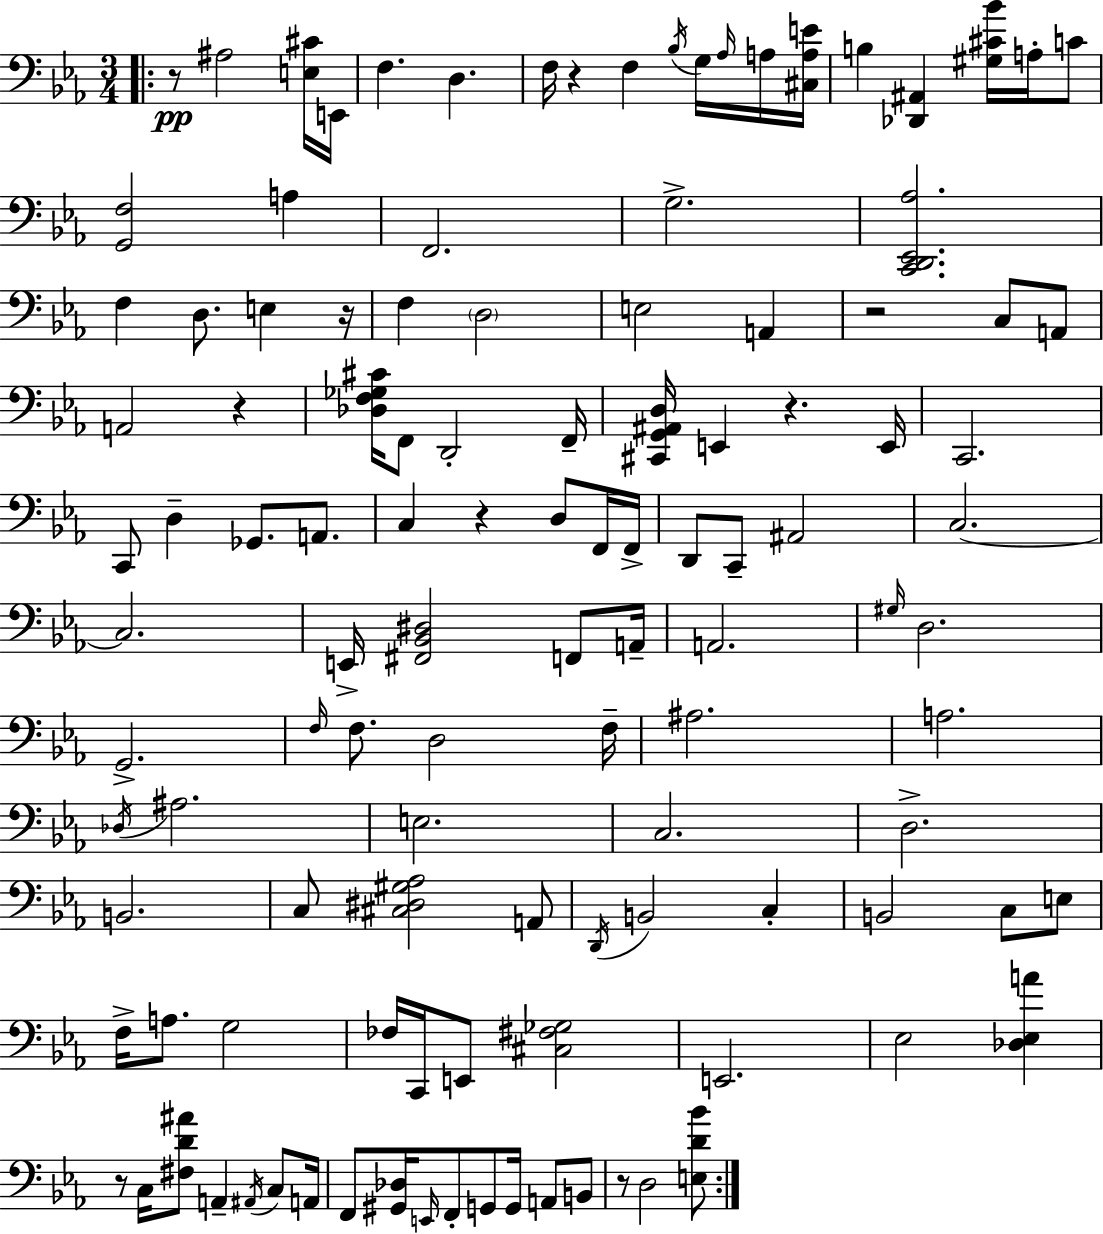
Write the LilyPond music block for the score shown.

{
  \clef bass
  \numericTimeSignature
  \time 3/4
  \key c \minor
  \repeat volta 2 { \bar ".|:" r8\pp ais2 <e cis'>16 e,16 | f4. d4. | f16 r4 f4 \acciaccatura { bes16 } g16 \grace { aes16 } a16 <cis a e'>16 | b4 <des, ais,>4 <gis cis' bes'>16 a16-. c'8 | \break <g, f>2 a4 | f,2. | g2.-> | <c, d, ees, aes>2. | \break f4 d8. e4 r16 | f4 \parenthesize d2 | e2 a,4 | r2 c8 a,8 | \break a,2 r4 | <des f ges cis'>16 f,8 d,2-. f,16-- | <cis, g, ais, d>16 e,4 r4. e,16 | c,2. | \break c,8 d4-- ges,8. a,8. | c4 r4 d8 f,16 f,16-> | d,8 c,8-- ais,2 | c2.~ | \break c2. | e,16-> <fis, bes, dis>2 f,8 a,16-- | a,2. | \grace { gis16 } d2. | \break g,2.-> | \grace { f16 } f8. d2 f16-- | ais2. | a2. | \break \acciaccatura { des16 } ais2. | e2. | c2. | d2.-> | \break b,2. | c8 <cis dis gis aes>2 a,8 | \acciaccatura { d,16 } b,2 c4-. | b,2 c8 e8 | \break f16-> a8. g2 | fes16 c,16 e,8 <cis fis ges>2 | e,2. | ees2 <des ees a'>4 | \break r8 c16 <fis d' ais'>8 a,4-- \acciaccatura { ais,16 } c8 a,16 | f,8 <gis, des>16 \grace { e,16 } f,8-. g,8 g,16 a,8 b,8 | r8 d2 <e d' bes'>8 | }
}